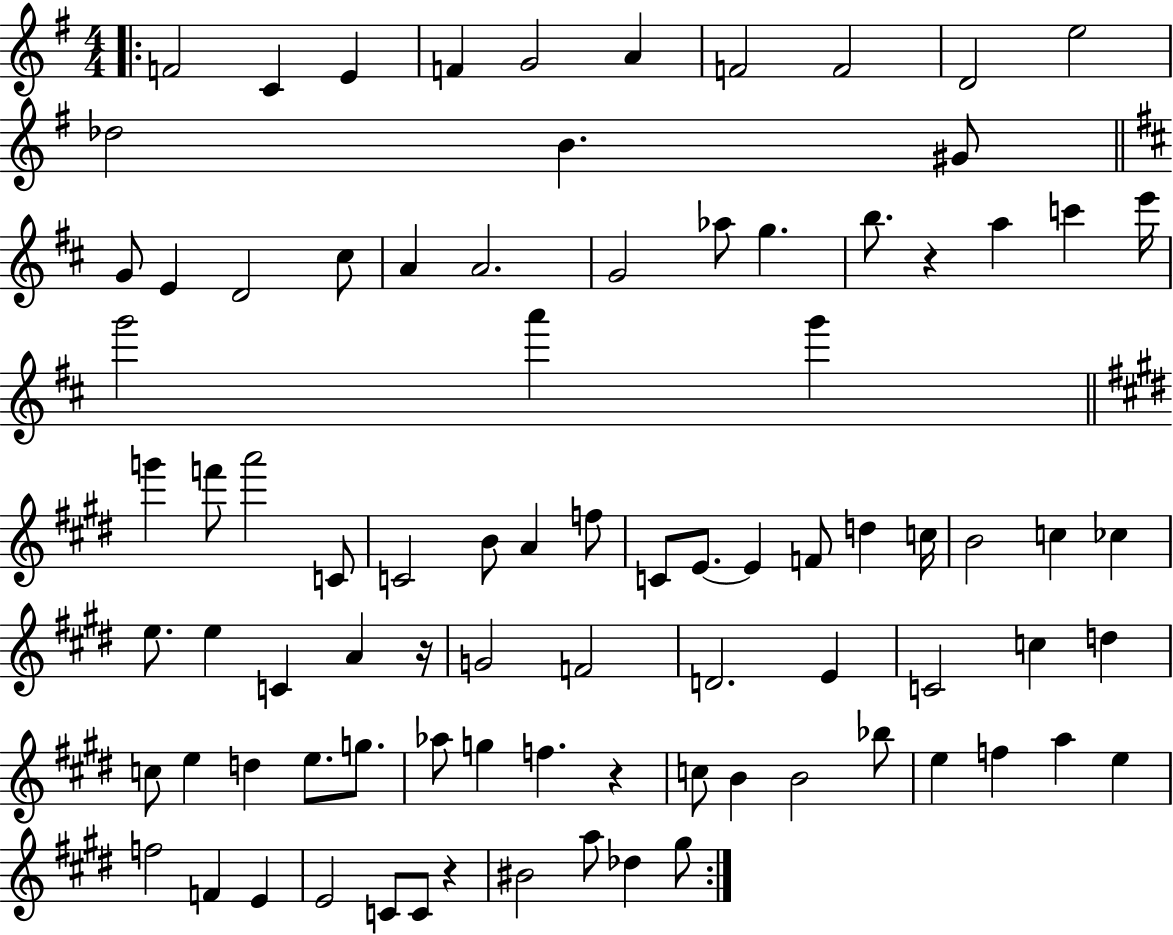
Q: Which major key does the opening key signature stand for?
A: G major